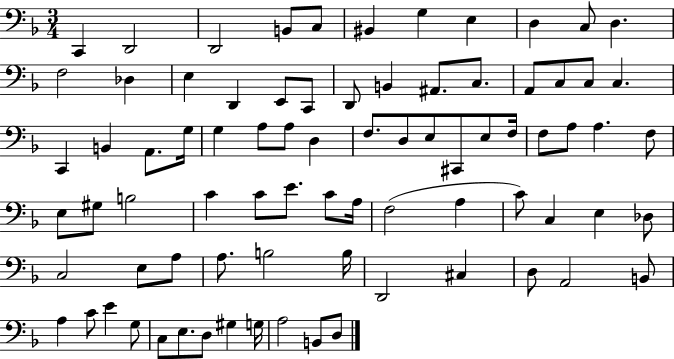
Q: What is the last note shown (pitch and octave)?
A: D3